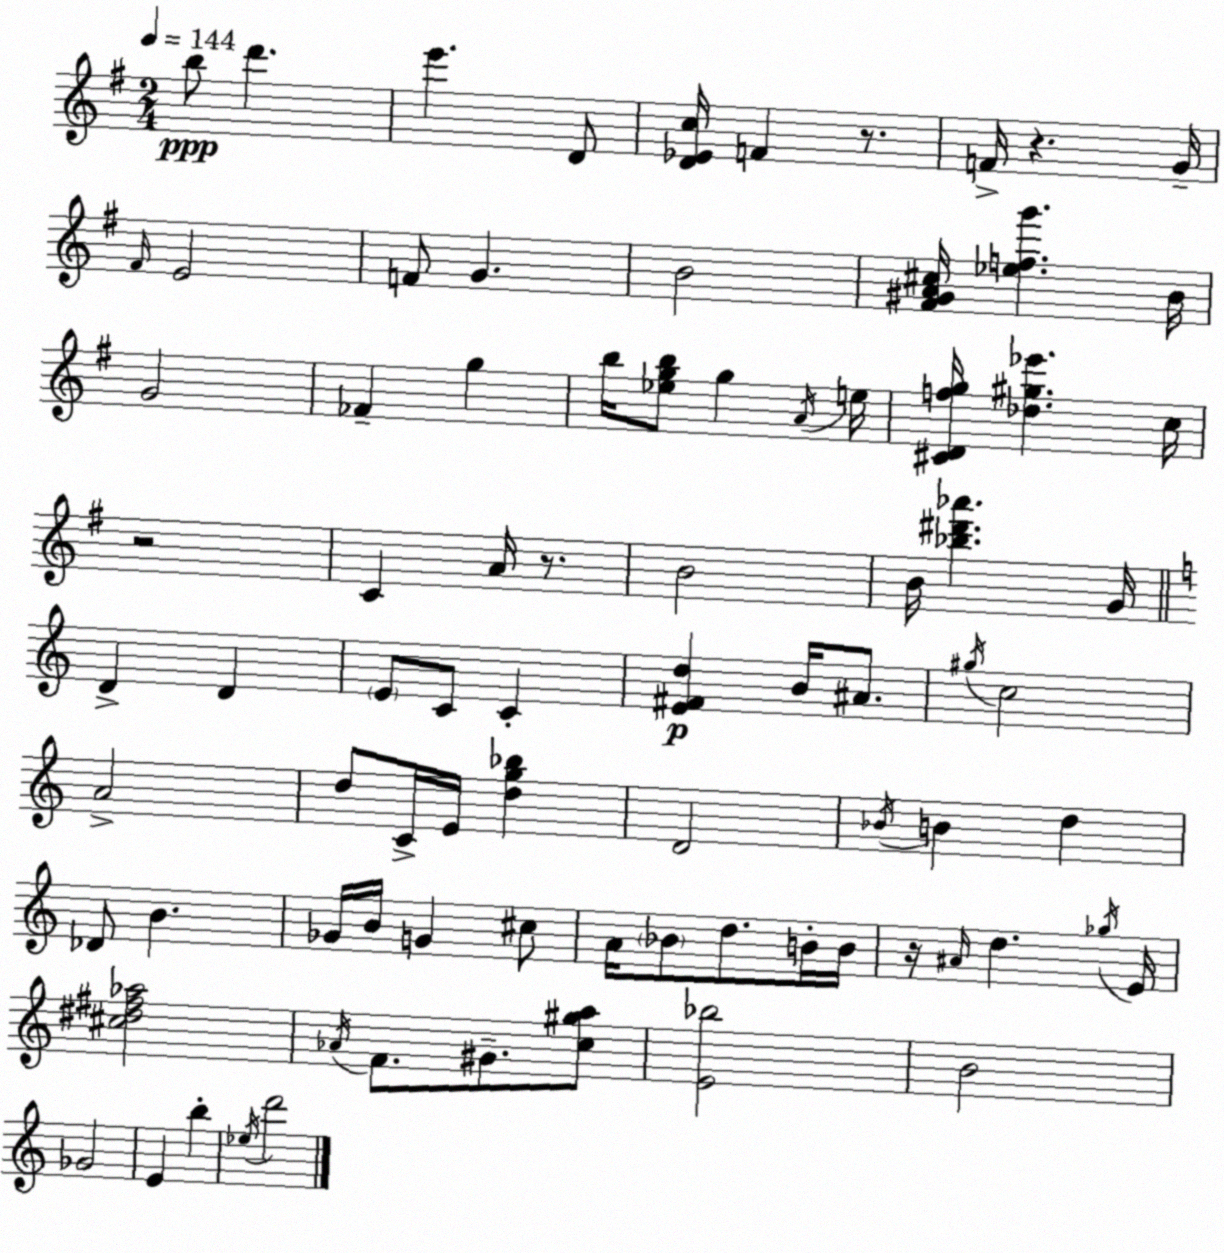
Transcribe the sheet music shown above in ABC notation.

X:1
T:
M:2/4
L:1/8
Q:1/4=144
K:Em
!ppp!b d'3 | e'3 D | [D_Ec]/2 =F2 z3/2 | !accent!=F/2 z3 !tenuto!G/2 |
{F/2} E4 | =F G3 | B4 | [F^GA^c]/2 [_e=f=g']3 B/2 |
G4 | !tenuto!_F2 g2 | b/2 [_egb] g2 {/A/2} =e/2 | [^CD=fg]/2 [_d^g_e']3 =c/2 |
z4 | C2 A/2 z3/2 | B4 | B/2 [_b^d'_a']3 G/2 ||
K:C
!accent!D2 D2 | E C .C2 | !p![E^Fd]2 B/2 ^A3/2 | {/^g/2} c4 |
!accent!A4 | d !accent!C/2 E/2 [dg_b]2 | D4 | {/_B/2} =B2 d2 |
_D B3 | _G/2 B/2 =G2 ^c | A/2 _B d3/2 .=B/2 =B/2 | z/2 {^A/2} d3 {/_g/2} E/2 |
[^c^d^f_a]4 | {/_A/2} F3/2 !tenuto!^G3/2 [c^g=a] | [E_b]4 | B4 |
_G4 | E2 .b2 | {/_e/2} d'4 |]